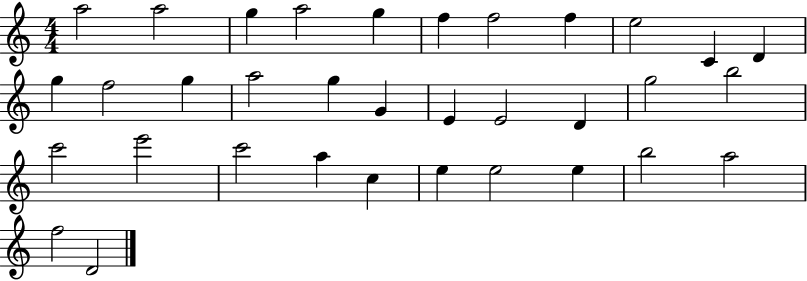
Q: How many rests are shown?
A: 0